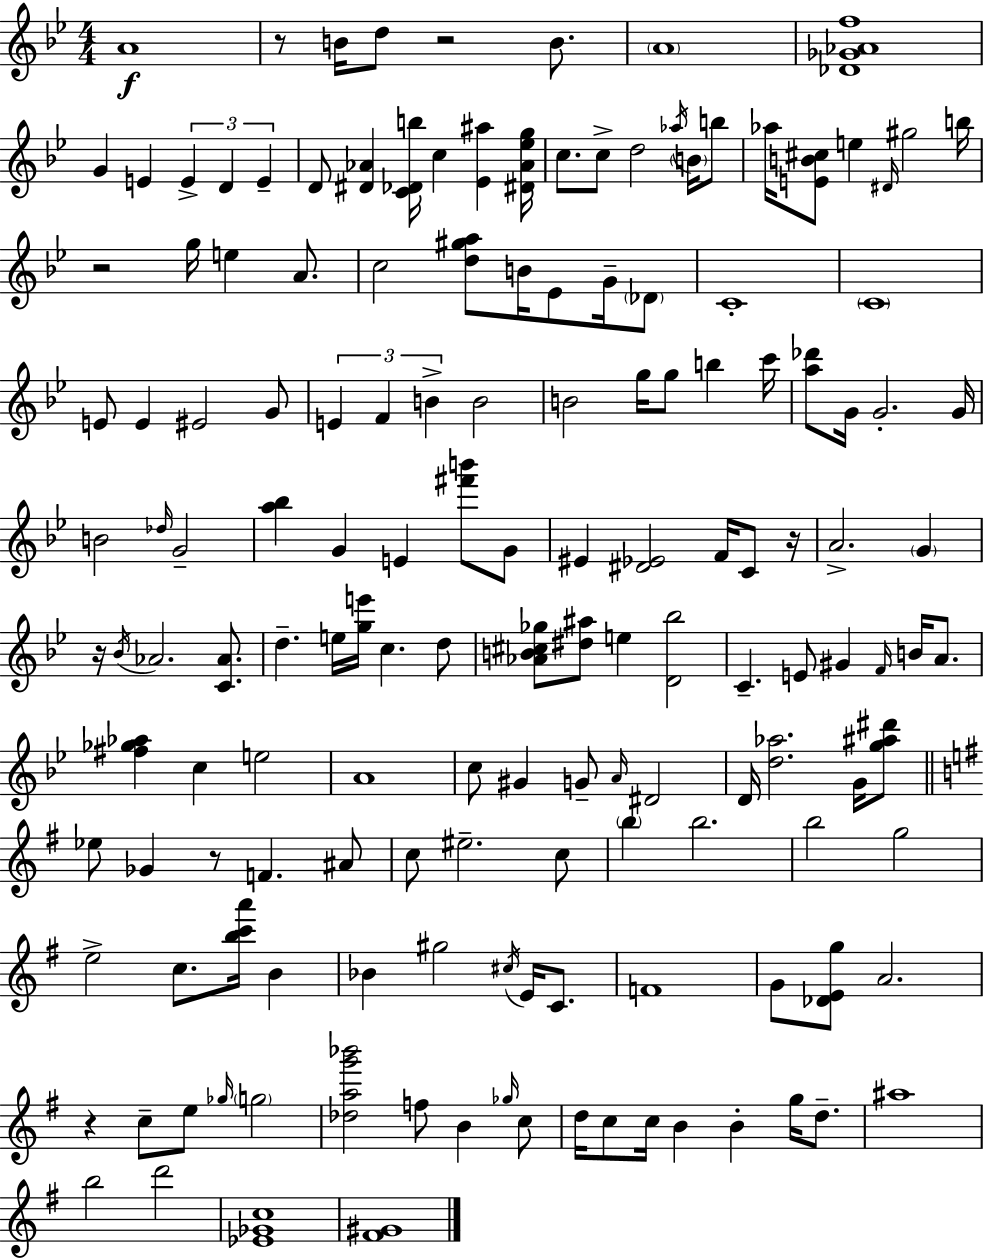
{
  \clef treble
  \numericTimeSignature
  \time 4/4
  \key g \minor
  a'1\f | r8 b'16 d''8 r2 b'8. | \parenthesize a'1 | <des' ges' aes' f''>1 | \break g'4 e'4 \tuplet 3/2 { e'4-> d'4 e'4-- } | d'8 <dis' aes'>4 <c' des' b''>16 c''4 <ees' ais''>4 <dis' aes' ees'' g''>16 | c''8. c''8-> d''2 \acciaccatura { aes''16 } \parenthesize b'16 b''8 | aes''16 <e' b' cis''>8 e''4 \grace { dis'16 } gis''2 b''16 | \break r2 g''16 e''4 a'8. | c''2 <d'' gis'' a''>8 b'16 ees'8 g'16-- \parenthesize des'8 | c'1-. | \parenthesize c'1 | \break e'8 e'4 eis'2 g'8 | \tuplet 3/2 { e'4 f'4 b'4-> } b'2 | b'2 g''16 g''8 b''4 c'''16 | <a'' des'''>8 g'16 g'2.-. g'16 | \break b'2 \grace { des''16 } g'2-- | <a'' bes''>4 g'4 e'4 <fis''' b'''>8 g'8 | eis'4 <dis' ees'>2 f'16 c'8 r16 | a'2.-> \parenthesize g'4 | \break r16 \acciaccatura { bes'16 } aes'2. <c' aes'>8. | d''4.-- e''16 <g'' e'''>16 c''4. d''8 | <aes' b' cis'' ges''>8 <dis'' ais''>8 e''4 <d' bes''>2 | c'4.-- e'8 gis'4 \grace { f'16 } b'16 a'8. | \break <fis'' ges'' aes''>4 c''4 e''2 | a'1 | c''8 gis'4 g'8-- \grace { a'16 } dis'2 | d'16 <d'' aes''>2. g'16 <g'' ais'' dis'''>8 | \break \bar "||" \break \key e \minor ees''8 ges'4 r8 f'4. ais'8 | c''8 eis''2.-- c''8 | \parenthesize b''4 b''2. | b''2 g''2 | \break e''2-> c''8. <b'' c''' a'''>16 b'4 | bes'4 gis''2 \acciaccatura { cis''16 } e'16 c'8. | f'1 | g'8 <des' e' g''>8 a'2. | \break r4 c''8-- e''8 \grace { ges''16 } \parenthesize g''2 | <des'' a'' g''' bes'''>2 f''8 b'4 \grace { ges''16 } c''8 | d''16 c''8 c''16 b'4 b'4-. g''16 d''8.-- | ais''1 | \break b''2 d'''2 | <ees' ges' c''>1 | <fis' gis'>1 | \bar "|."
}